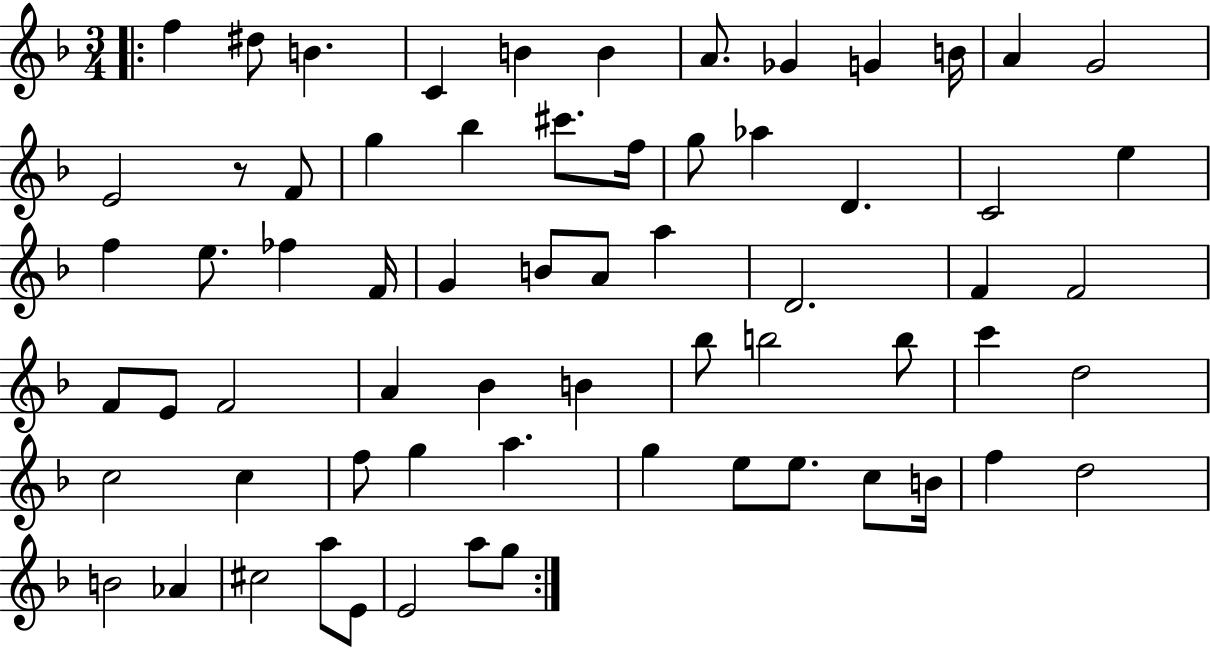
{
  \clef treble
  \numericTimeSignature
  \time 3/4
  \key f \major
  \repeat volta 2 { \bar ".|:" f''4 dis''8 b'4. | c'4 b'4 b'4 | a'8. ges'4 g'4 b'16 | a'4 g'2 | \break e'2 r8 f'8 | g''4 bes''4 cis'''8. f''16 | g''8 aes''4 d'4. | c'2 e''4 | \break f''4 e''8. fes''4 f'16 | g'4 b'8 a'8 a''4 | d'2. | f'4 f'2 | \break f'8 e'8 f'2 | a'4 bes'4 b'4 | bes''8 b''2 b''8 | c'''4 d''2 | \break c''2 c''4 | f''8 g''4 a''4. | g''4 e''8 e''8. c''8 b'16 | f''4 d''2 | \break b'2 aes'4 | cis''2 a''8 e'8 | e'2 a''8 g''8 | }
}